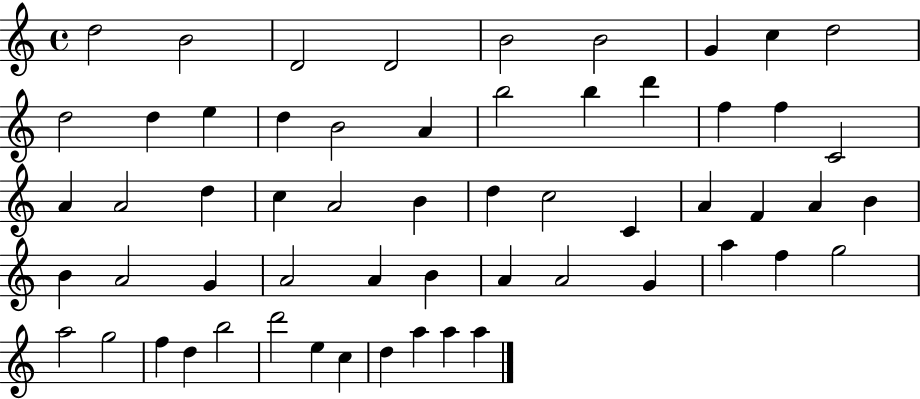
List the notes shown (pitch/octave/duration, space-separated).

D5/h B4/h D4/h D4/h B4/h B4/h G4/q C5/q D5/h D5/h D5/q E5/q D5/q B4/h A4/q B5/h B5/q D6/q F5/q F5/q C4/h A4/q A4/h D5/q C5/q A4/h B4/q D5/q C5/h C4/q A4/q F4/q A4/q B4/q B4/q A4/h G4/q A4/h A4/q B4/q A4/q A4/h G4/q A5/q F5/q G5/h A5/h G5/h F5/q D5/q B5/h D6/h E5/q C5/q D5/q A5/q A5/q A5/q